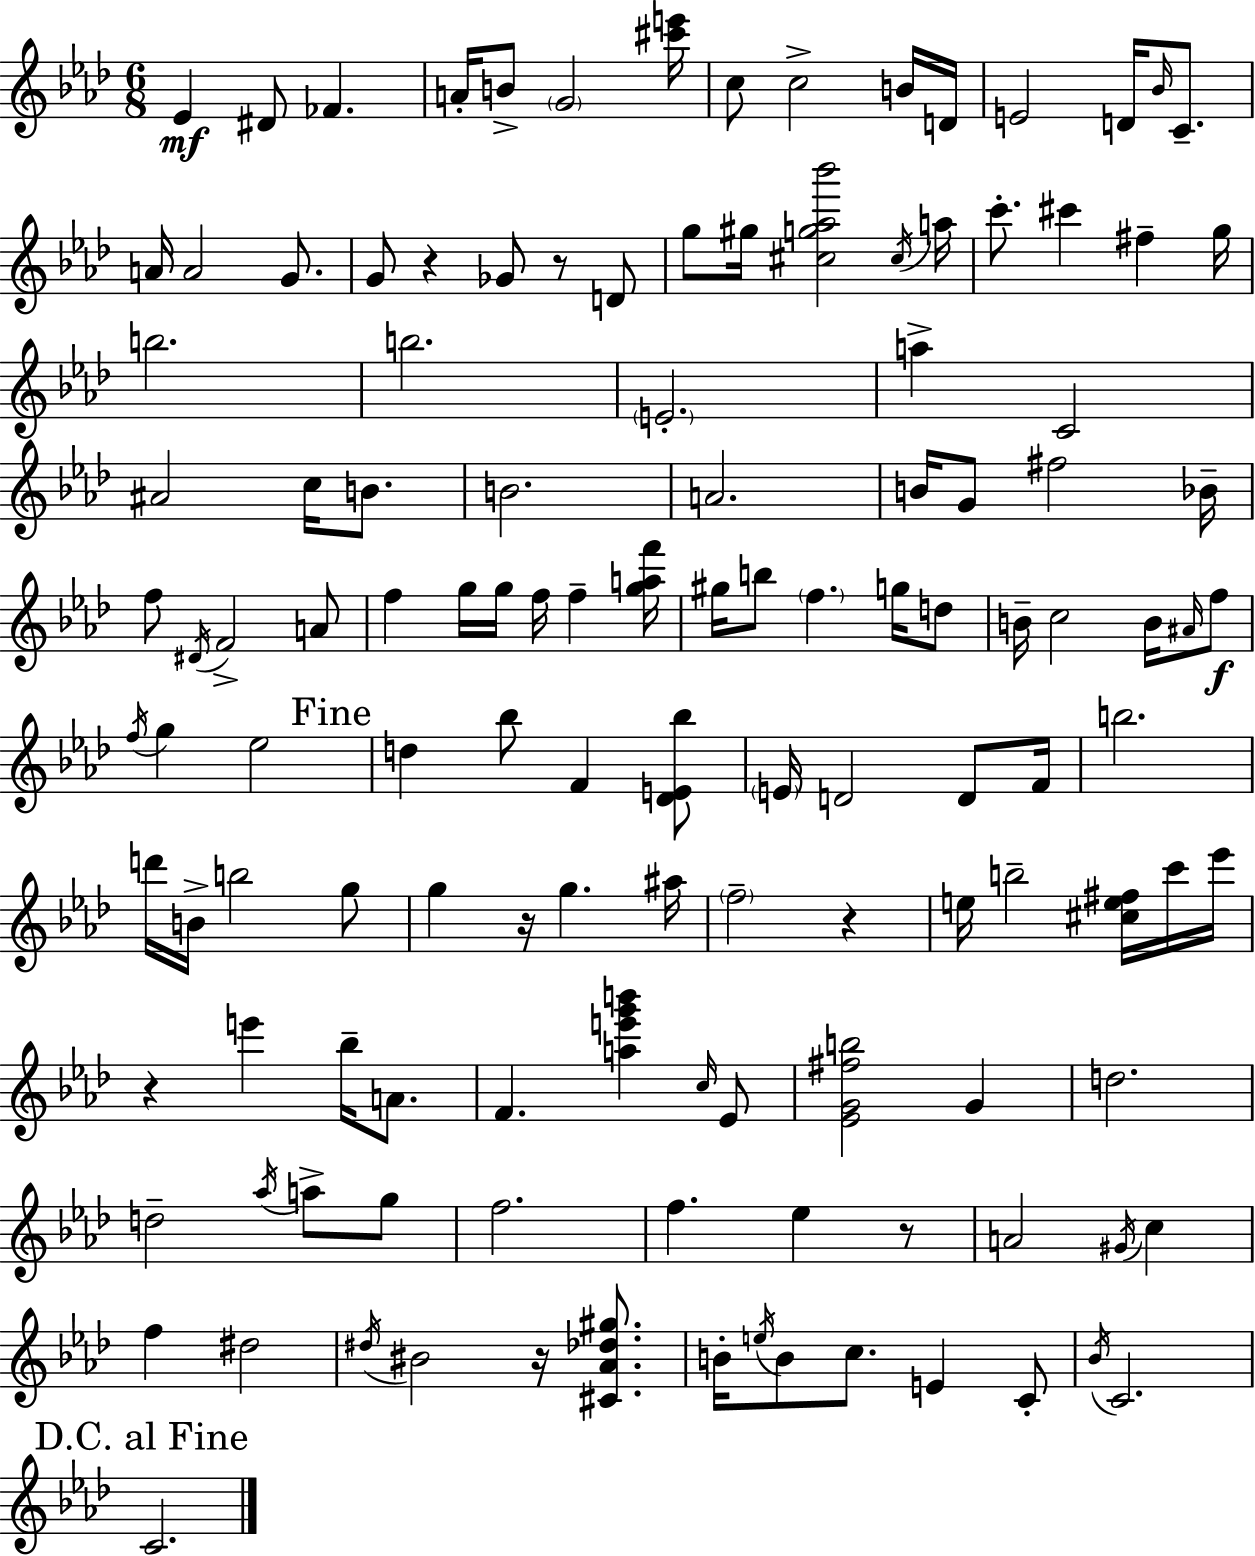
Eb4/q D#4/e Fb4/q. A4/s B4/e G4/h [C#6,E6]/s C5/e C5/h B4/s D4/s E4/h D4/s {Bb4/s} C4/e. A4/s A4/h G4/e. G4/e R/q Gb4/e R/e D4/e G5/e G#5/s [C#5,G5,Ab5,Bb6]/h {C#5/s} A5/s C6/e. C#6/q F#5/q G5/s B5/h. B5/h. E4/h. A5/q C4/h A#4/h C5/s B4/e. B4/h. A4/h. B4/s G4/e F#5/h Bb4/s F5/e {D#4/s} F4/h A4/e F5/q G5/s G5/s F5/s F5/q [G5,A5,F6]/s G#5/s B5/e F5/q. G5/s D5/e B4/s C5/h B4/s {A#4/s} F5/e {F5/s} G5/q Eb5/h D5/q Bb5/e F4/q [Db4,E4,Bb5]/e E4/s D4/h D4/e F4/s B5/h. D6/s B4/s B5/h G5/e G5/q R/s G5/q. A#5/s F5/h R/q E5/s B5/h [C#5,E5,F#5]/s C6/s Eb6/s R/q E6/q Bb5/s A4/e. F4/q. [A5,E6,G6,B6]/q {C5/s} Eb4/e [Eb4,G4,F#5,B5]/h G4/q D5/h. D5/h {Ab5/s} A5/e G5/e F5/h. F5/q. Eb5/q R/e A4/h {G#4/s} C5/q F5/q D#5/h {D#5/s} B#4/h R/s [C#4,Ab4,Db5,G#5]/e. B4/s {E5/s} B4/e C5/e. E4/q C4/e {Bb4/s} C4/h. C4/h.